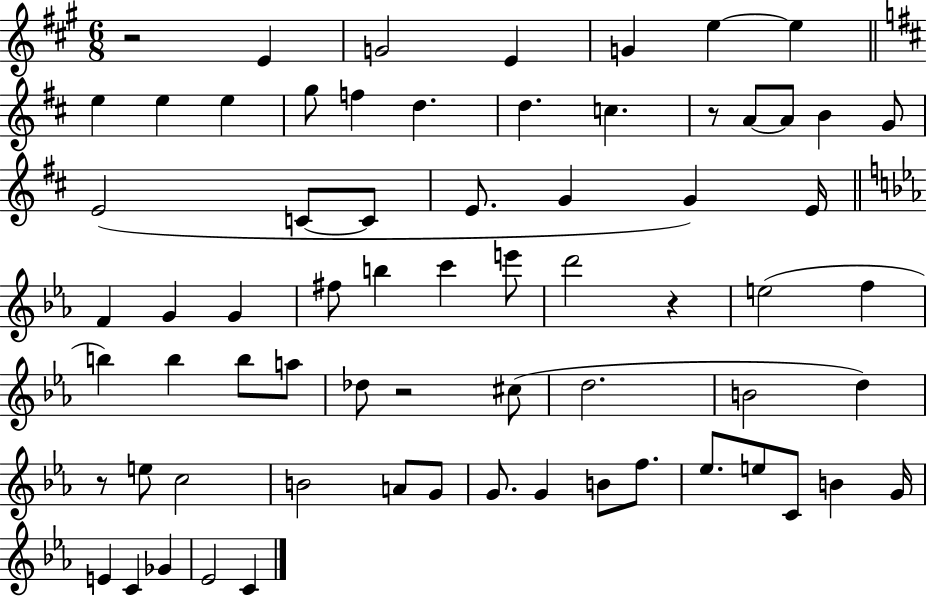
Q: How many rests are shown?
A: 5